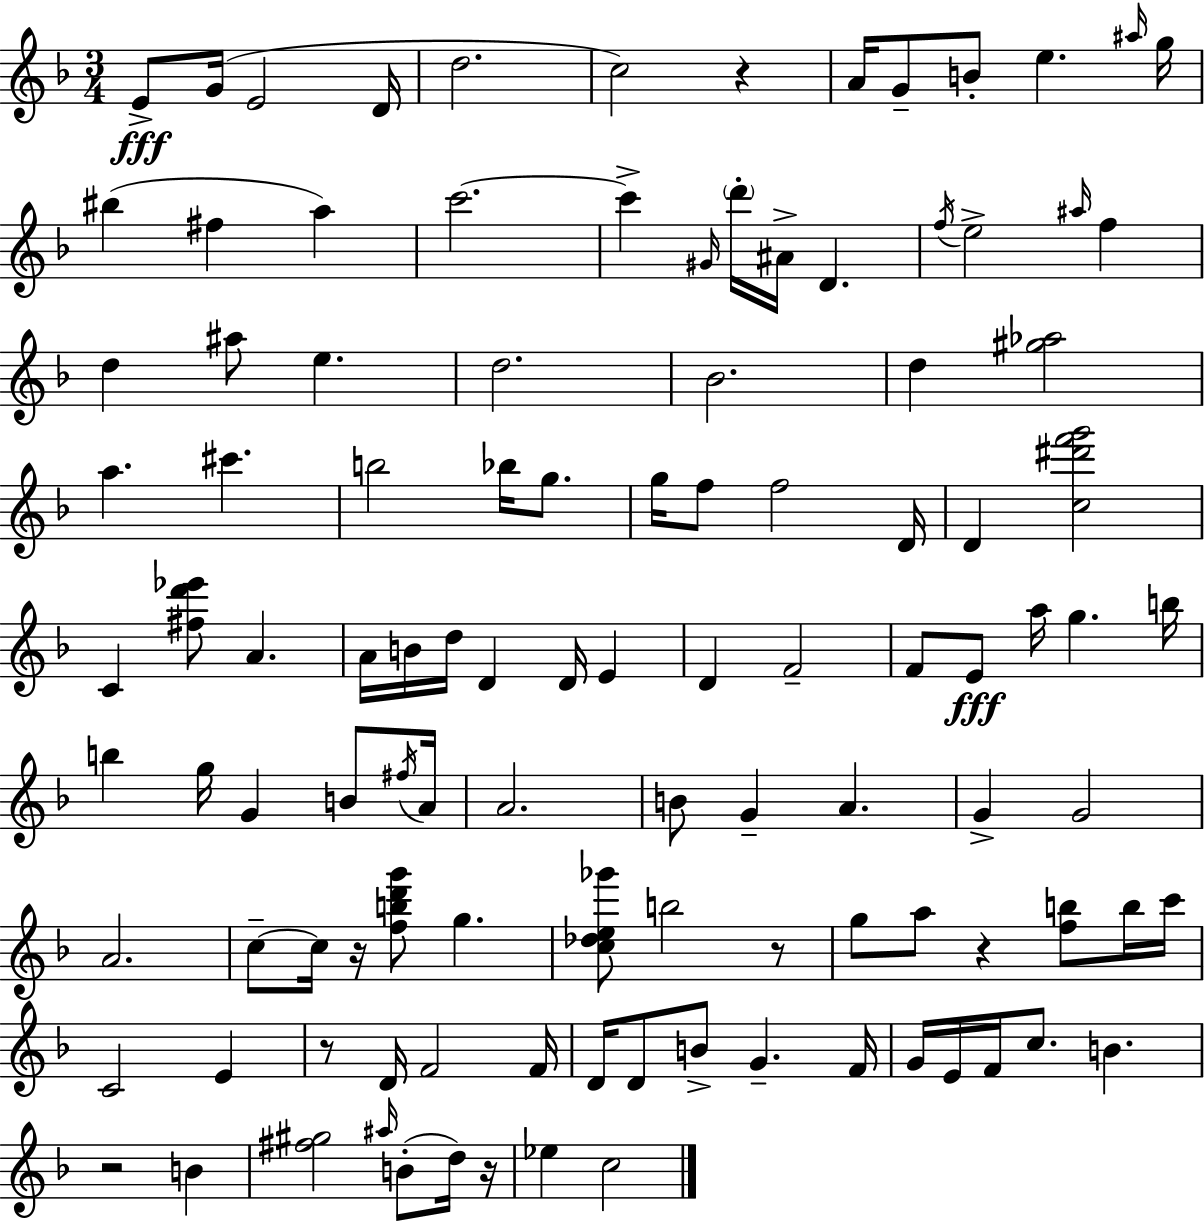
E4/e G4/s E4/h D4/s D5/h. C5/h R/q A4/s G4/e B4/e E5/q. {A#5/s} G5/s B#5/q F#5/q A5/q C6/h. C6/q {G#4/s} D6/s A#4/s D4/q. {F5/s} E5/h {A#5/s} F5/q D5/q A#5/e E5/q. D5/h. Bb4/h. D5/q [G#5,Ab5]/h A5/q. C#6/q. B5/h Bb5/s G5/e. G5/s F5/e F5/h D4/s D4/q [C5,D#6,F6,G6]/h C4/q [F#5,D6,Eb6]/e A4/q. A4/s B4/s D5/s D4/q D4/s E4/q D4/q F4/h F4/e E4/e A5/s G5/q. B5/s B5/q G5/s G4/q B4/e {F#5/s} A4/s A4/h. B4/e G4/q A4/q. G4/q G4/h A4/h. C5/e C5/s R/s [F5,B5,D6,G6]/e G5/q. [C5,Db5,E5,Gb6]/e B5/h R/e G5/e A5/e R/q [F5,B5]/e B5/s C6/s C4/h E4/q R/e D4/s F4/h F4/s D4/s D4/e B4/e G4/q. F4/s G4/s E4/s F4/s C5/e. B4/q. R/h B4/q [F#5,G#5]/h {A#5/s} B4/e D5/s R/s Eb5/q C5/h